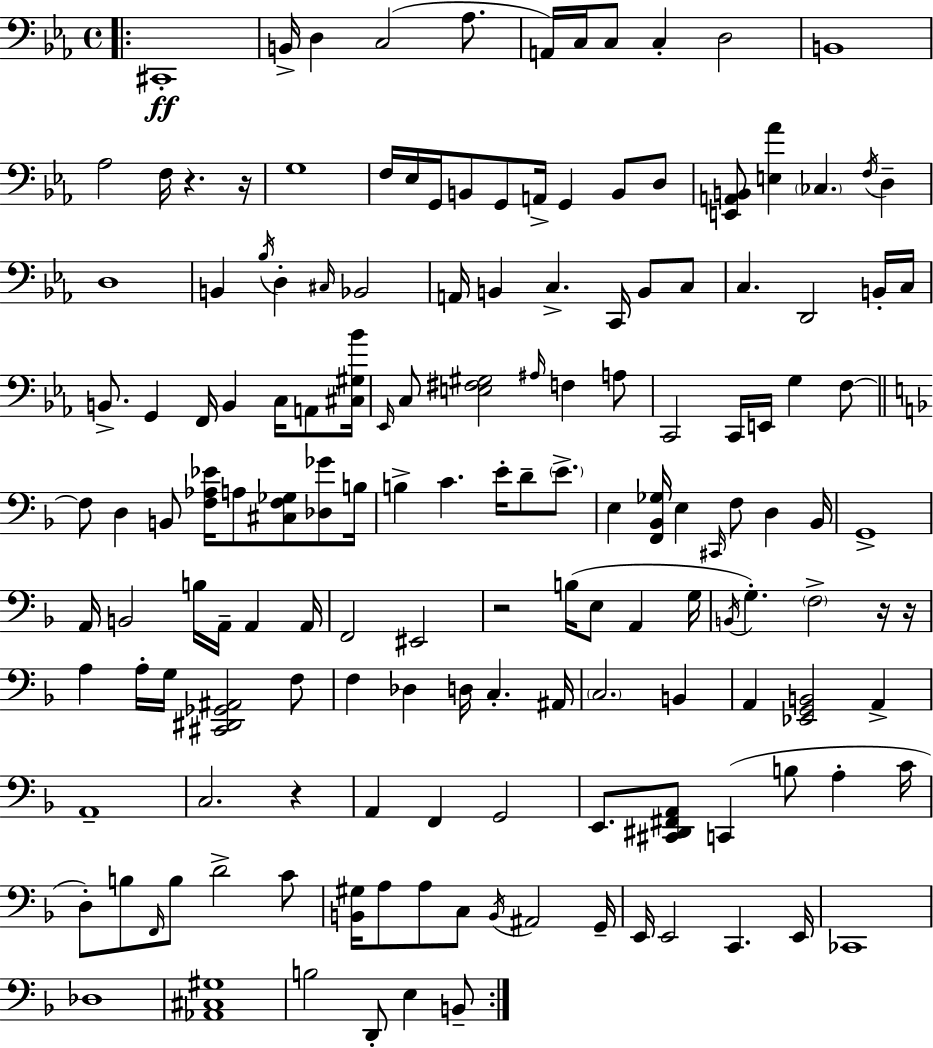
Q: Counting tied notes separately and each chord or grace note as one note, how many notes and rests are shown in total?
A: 154